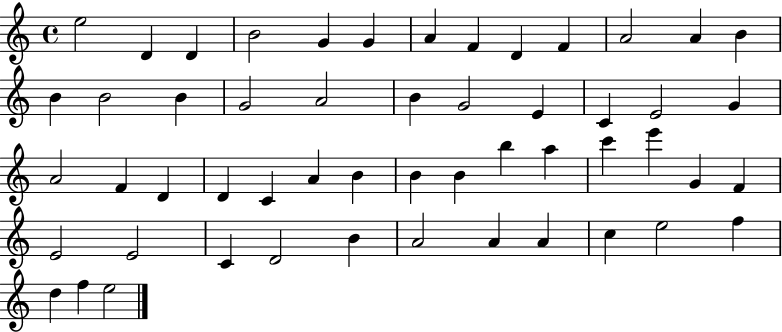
X:1
T:
M:C
L:1/8
K:C
e4 D2 D2 | B4 G2 G2 | A2 F2 D2 F2 | A4 A2 B2 |
B2 B4 B2 | G4 A4 | B2 G4 E2 | C2 E4 G2 |
A4 F2 D2 | D2 C2 A2 B2 | B2 B2 b2 a2 | c'2 e'2 G2 F2 |
E4 E4 | C2 D4 B2 | A4 A2 A2 | c2 e4 f2 |
d2 f2 e4 |]